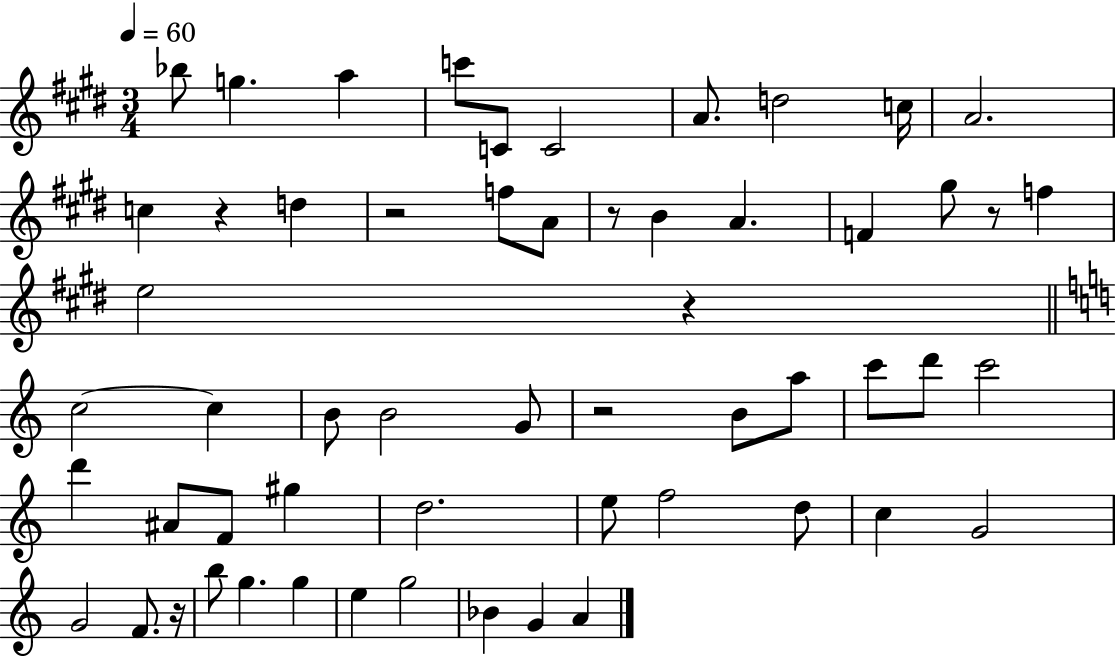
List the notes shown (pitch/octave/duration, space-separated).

Bb5/e G5/q. A5/q C6/e C4/e C4/h A4/e. D5/h C5/s A4/h. C5/q R/q D5/q R/h F5/e A4/e R/e B4/q A4/q. F4/q G#5/e R/e F5/q E5/h R/q C5/h C5/q B4/e B4/h G4/e R/h B4/e A5/e C6/e D6/e C6/h D6/q A#4/e F4/e G#5/q D5/h. E5/e F5/h D5/e C5/q G4/h G4/h F4/e. R/s B5/e G5/q. G5/q E5/q G5/h Bb4/q G4/q A4/q